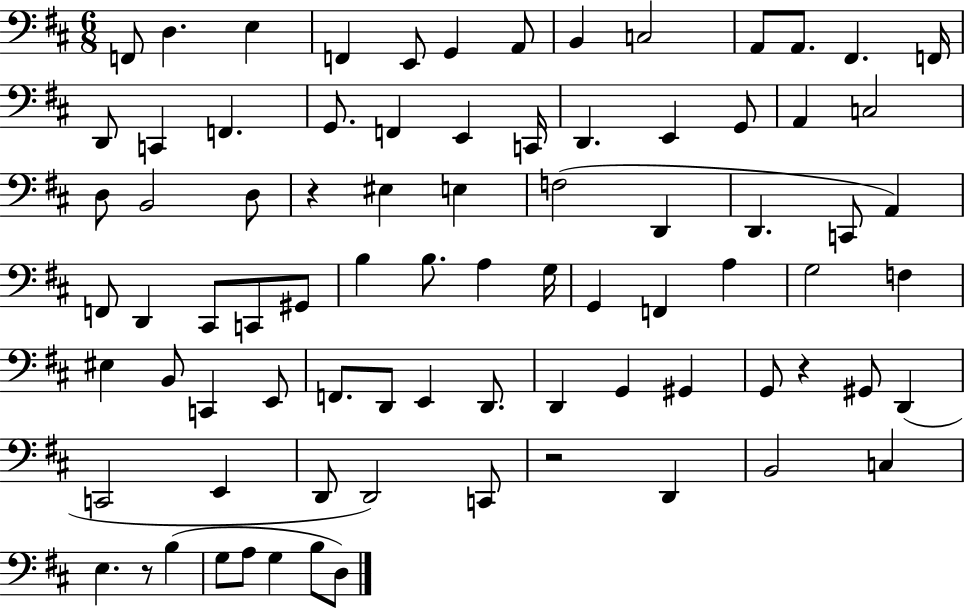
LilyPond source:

{
  \clef bass
  \numericTimeSignature
  \time 6/8
  \key d \major
  f,8 d4. e4 | f,4 e,8 g,4 a,8 | b,4 c2 | a,8 a,8. fis,4. f,16 | \break d,8 c,4 f,4. | g,8. f,4 e,4 c,16 | d,4. e,4 g,8 | a,4 c2 | \break d8 b,2 d8 | r4 eis4 e4 | f2( d,4 | d,4. c,8 a,4) | \break f,8 d,4 cis,8 c,8 gis,8 | b4 b8. a4 g16 | g,4 f,4 a4 | g2 f4 | \break eis4 b,8 c,4 e,8 | f,8. d,8 e,4 d,8. | d,4 g,4 gis,4 | g,8 r4 gis,8 d,4( | \break c,2 e,4 | d,8 d,2) c,8 | r2 d,4 | b,2 c4 | \break e4. r8 b4( | g8 a8 g4 b8 d8) | \bar "|."
}